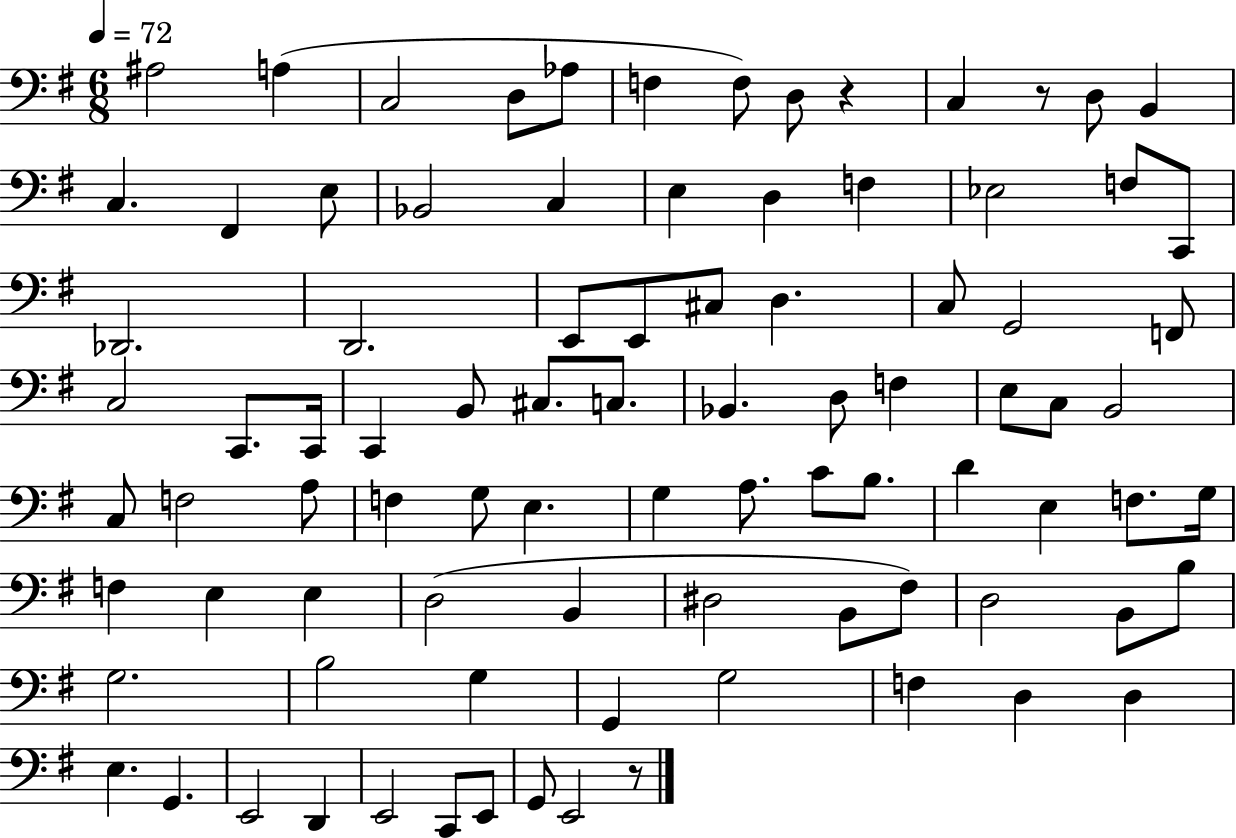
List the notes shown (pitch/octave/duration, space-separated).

A#3/h A3/q C3/h D3/e Ab3/e F3/q F3/e D3/e R/q C3/q R/e D3/e B2/q C3/q. F#2/q E3/e Bb2/h C3/q E3/q D3/q F3/q Eb3/h F3/e C2/e Db2/h. D2/h. E2/e E2/e C#3/e D3/q. C3/e G2/h F2/e C3/h C2/e. C2/s C2/q B2/e C#3/e. C3/e. Bb2/q. D3/e F3/q E3/e C3/e B2/h C3/e F3/h A3/e F3/q G3/e E3/q. G3/q A3/e. C4/e B3/e. D4/q E3/q F3/e. G3/s F3/q E3/q E3/q D3/h B2/q D#3/h B2/e F#3/e D3/h B2/e B3/e G3/h. B3/h G3/q G2/q G3/h F3/q D3/q D3/q E3/q. G2/q. E2/h D2/q E2/h C2/e E2/e G2/e E2/h R/e